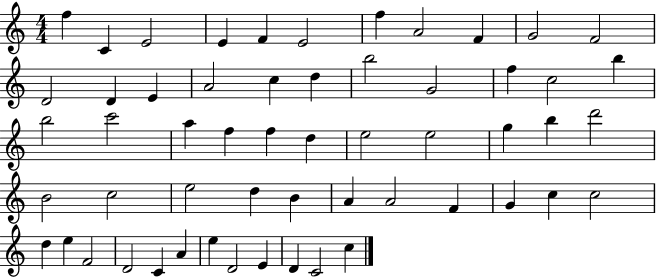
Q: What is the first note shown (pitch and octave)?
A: F5